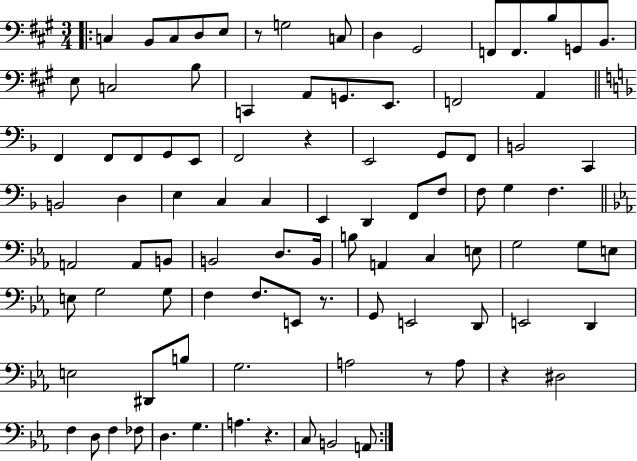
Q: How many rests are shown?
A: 6